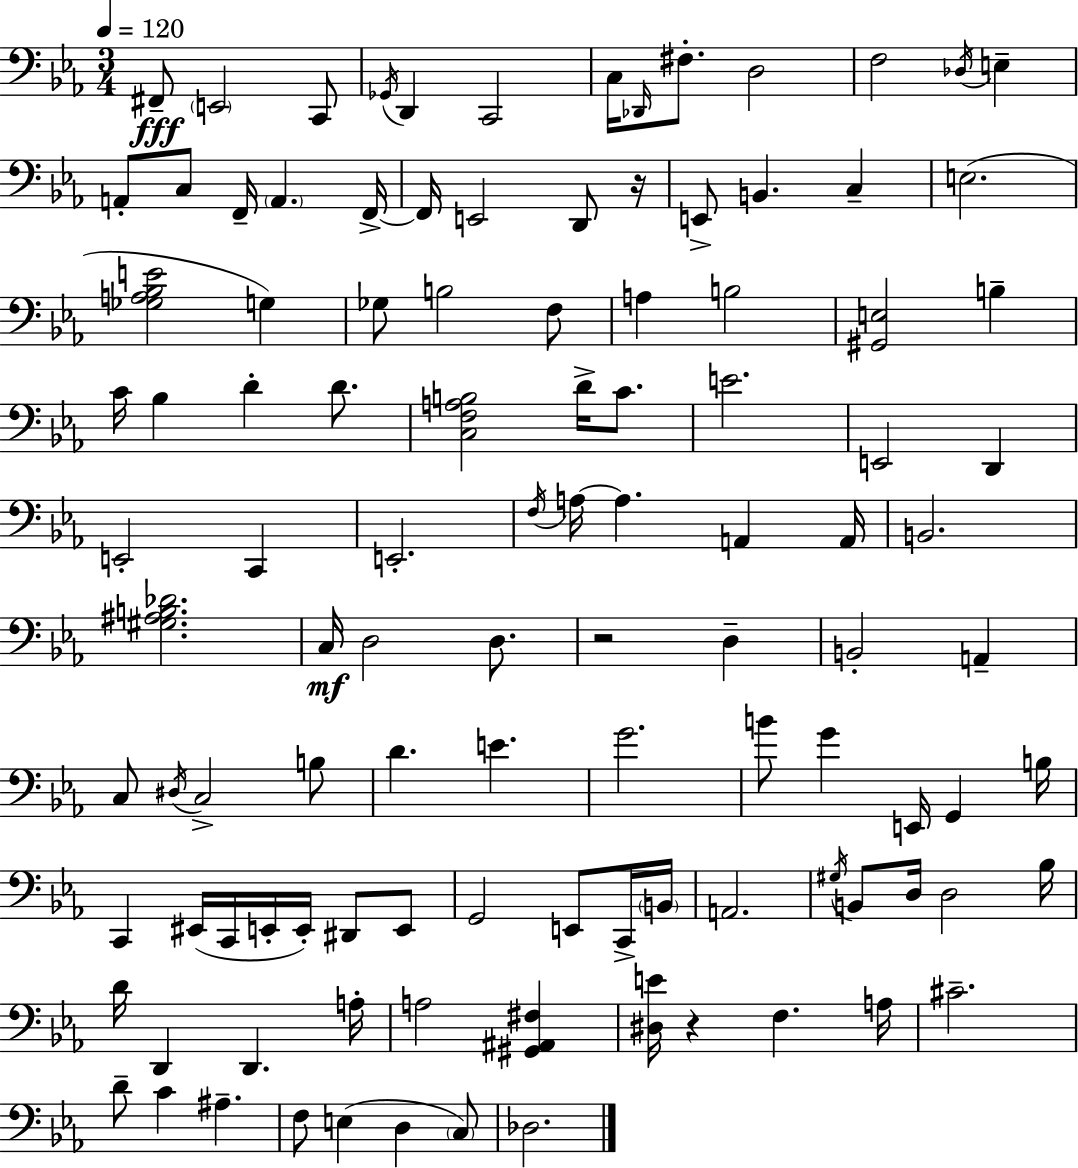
{
  \clef bass
  \numericTimeSignature
  \time 3/4
  \key c \minor
  \tempo 4 = 120
  fis,8--\fff \parenthesize e,2 c,8 | \acciaccatura { ges,16 } d,4 c,2 | c16 \grace { des,16 } fis8.-. d2 | f2 \acciaccatura { des16 } e4-- | \break a,8-. c8 f,16-- \parenthesize a,4. f,16->~ | f,16 e,2 d,8 r16 | e,8-> b,4. c4-- | e2.( | \break <ges a bes e'>2 g4) | ges8 b2 f8 | a4 b2 | <gis, e>2 b4-- | \break c'16 bes4 d'4-. d'8. | <c f a b>2 d'16-> c'8. | e'2. | e,2 d,4 | \break e,2-. c,4 | e,2.-. | \acciaccatura { f16 } a16~ a4. a,4 a,16 | b,2. | \break <gis ais b des'>2. | c16\mf d2 d8. | r2 d4-- | b,2-. a,4-- | \break c8 \acciaccatura { dis16 } c2-> b8 | d'4. e'4. | g'2. | b'8 g'4 e,16 g,4 b16 | \break c,4 eis,16( c,16 e,16-. e,16-.) dis,8 e,8 | g,2 e,8 c,16-> \parenthesize b,16 | a,2. | \acciaccatura { gis16 } b,8 d16 d2 bes16 | \break d'16 d,4 d,4. a16-. | a2 <gis, ais, fis>4 | <dis e'>16 r4 f4. a16 | cis'2.-- | \break d'8-- c'4 ais4.-- | f8 e4( d4 \parenthesize c8) | des2. | \bar "|."
}